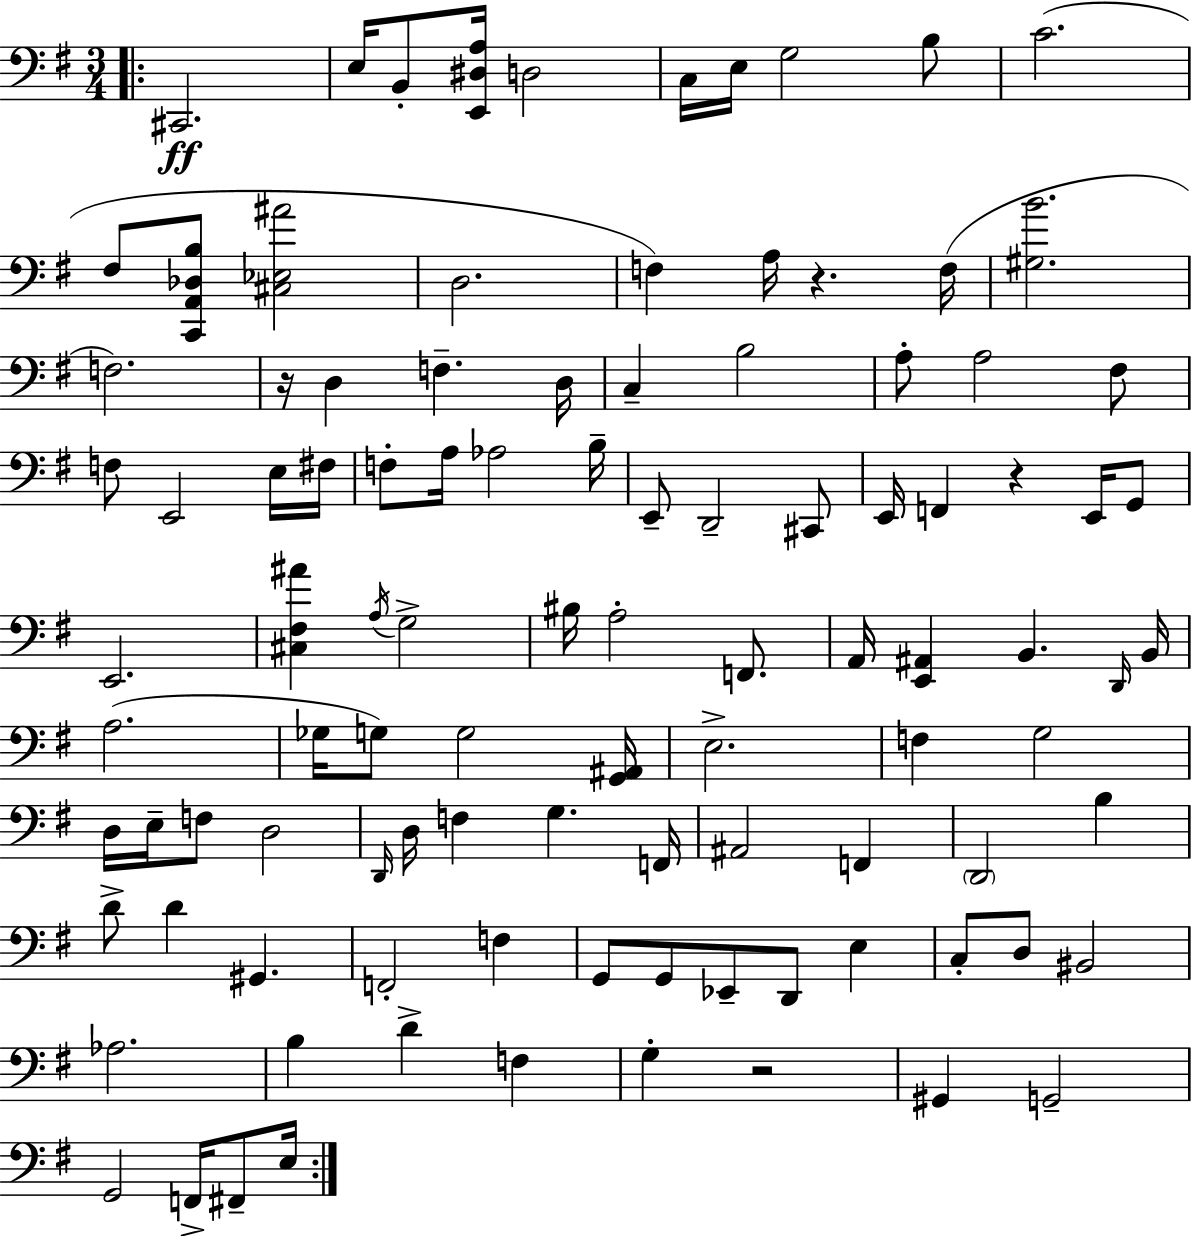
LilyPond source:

{
  \clef bass
  \numericTimeSignature
  \time 3/4
  \key g \major
  \repeat volta 2 { \bar ".|:" cis,2.\ff | e16 b,8-. <e, dis a>16 d2 | c16 e16 g2 b8 | c'2.( | \break fis8 <c, a, des b>8 <cis ees ais'>2 | d2. | f4) a16 r4. f16( | <gis b'>2. | \break f2.) | r16 d4 f4.-- d16 | c4-- b2 | a8-. a2 fis8 | \break f8 e,2 e16 fis16 | f8-. a16 aes2 b16-- | e,8-- d,2-- cis,8 | e,16 f,4 r4 e,16 g,8 | \break e,2. | <cis fis ais'>4 \acciaccatura { a16 } g2-> | bis16 a2-. f,8. | a,16 <e, ais,>4 b,4. \grace { d,16 } b,16 | \break a2.( | ges16 g8) g2 <g, ais,>16 | e2.-> | f4 g2 | \break d16 e16-- f8 d2 | \grace { d,16 } d16 f4 g4. f,16 | ais,2 f,4 | \parenthesize d,2 b4 | \break d'8-> d'4 gis,4. | f,2-. f4 | g,8 g,8 ees,8-- d,8 e4 | c8-. d8 bis,2 | \break aes2. | b4 d'4-> f4 | g4-. r2 | gis,4 g,2-- | \break g,2 f,16-> fis,8-- e16 | }
}